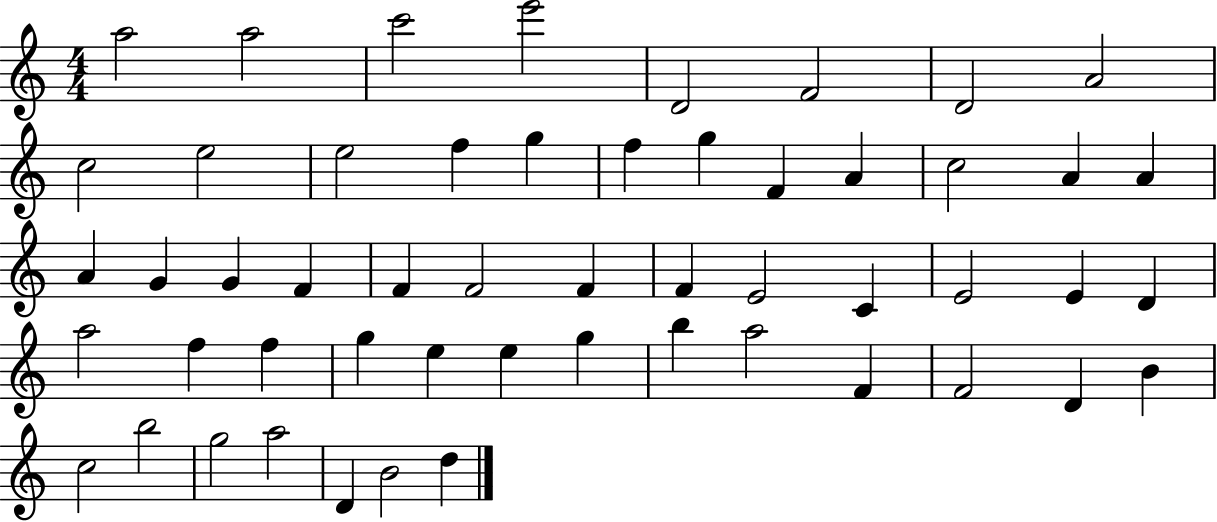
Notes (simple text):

A5/h A5/h C6/h E6/h D4/h F4/h D4/h A4/h C5/h E5/h E5/h F5/q G5/q F5/q G5/q F4/q A4/q C5/h A4/q A4/q A4/q G4/q G4/q F4/q F4/q F4/h F4/q F4/q E4/h C4/q E4/h E4/q D4/q A5/h F5/q F5/q G5/q E5/q E5/q G5/q B5/q A5/h F4/q F4/h D4/q B4/q C5/h B5/h G5/h A5/h D4/q B4/h D5/q